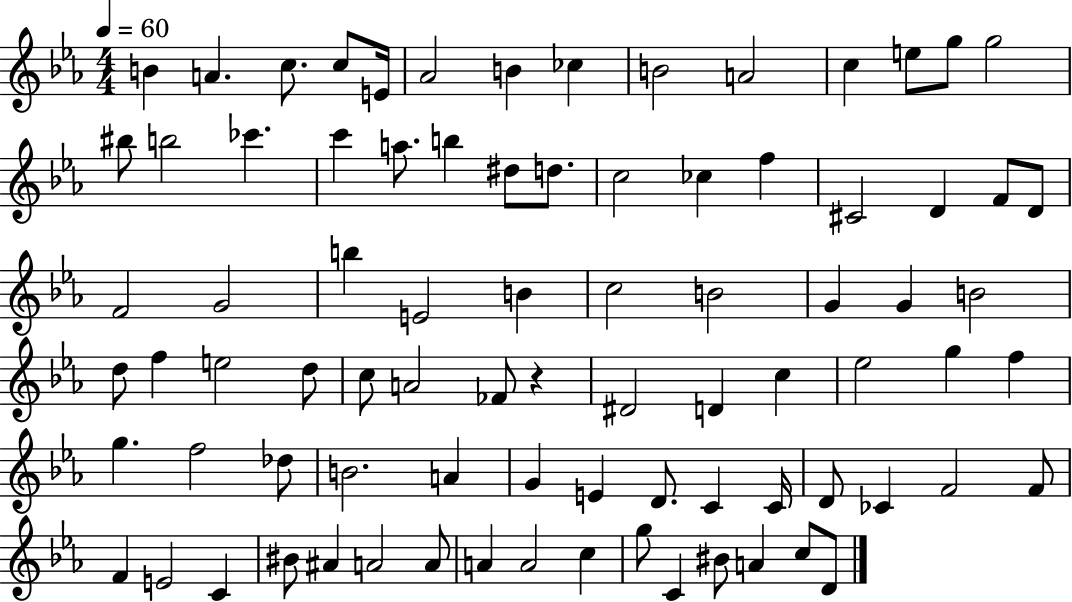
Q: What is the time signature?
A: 4/4